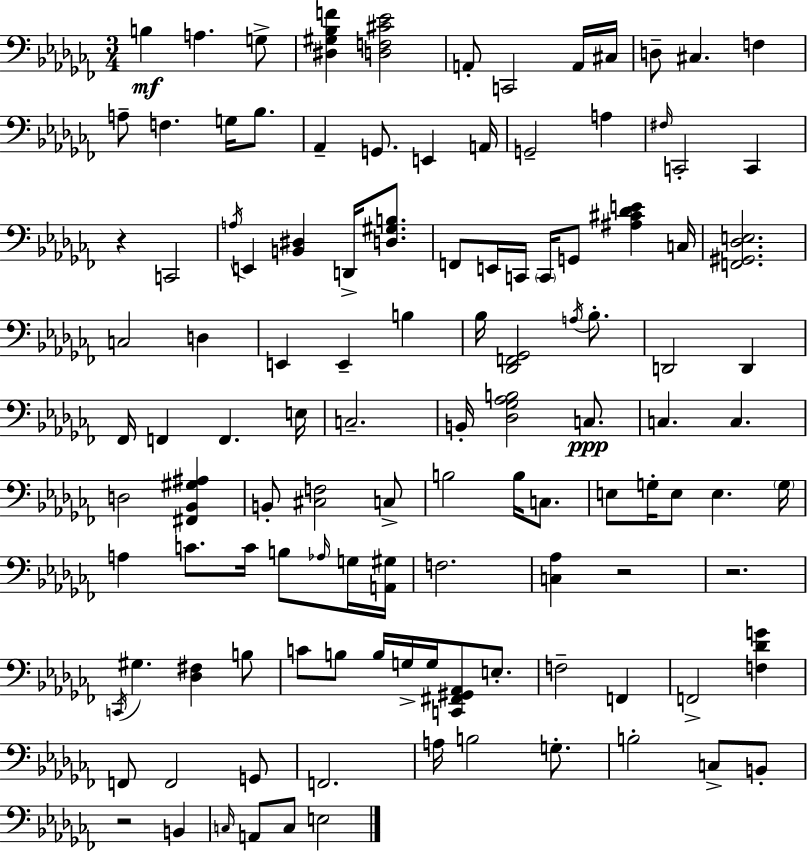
X:1
T:
M:3/4
L:1/8
K:Abm clef=bass
!mf!=B,2 =A,3 !accent!=G, | [^D,^G,B,=F]2 [=D,=F,^CE]4 | .=A,, =C,,4 =A,,/2 ^C,/2 | !tenuto!=D, ^C,3 =F,2 |
!tenuto!=A, =F,3 =G,/2 B,3/2 | !tenuto!A,,2 =G,,3/2 =E,,2 =A,,/2 | !tenuto!=G,,4 =A,2 | {^F,/2} .=C,,4 =C,,2 |
z2 =C,,4 | {/=A,/2} =E,,2 [=B,,^D,]2 !accent!=D,,/2 [=D,^G,=B,]3/2 | =F,, =E,,/2 =C,,/2 =C,,/2 =G,, [^A,^CD=E]2 =C,/2 | [=F,,^G,,D,=E,]6 |
=C,4 =D,2 | =E,,2 !tenuto!=E,,2 =B,2 | B,/2 [D,,=F,,G,,]4 {/=A,/2} .B,3/2 | =D,,4 =D,,2 |
F,,/2 =F,,2 =F,,3 =E,/2 | !tenuto!=C,6 | .=B,,/2 [D,G,A,=B,]4 !ppp!=C,3/2 | =C,3 =C,3 |
=D,4 [^F,,B,,^G,^A,]2 | .=B,, [^C,=F,]4 !accent!=C, | =B,4 =B,/2 =C,3/2 | =E, .=G,/2 =E, =E,3 =G,/2 |
=A,2 =C3/2 =C/2 =B, {_A,/2} =G,/2 [=A,,^G,]/2 | =F,6 | [=C,A,]2 z4 | z6 |
{/=C,,/2} ^G,3 [D,^F,]2 =B, | =C =B, =B,/2 !accent!=G,/2 =G,/2 [=C,,^F,,^G,,A,,] .=E,3/2 | !tenuto!=F,4 =F,,2 | !accent!=F,,4 [=F,D=G]2 |
=F,, =F,,4 =G,, | =F,,6 | =A,/2 =B,4 .=G,3/2 | .=B,4 !accent!=C, .=B,, |
z4 =B,,2 | {=C,/2} =A,, =C, =E,4 |]